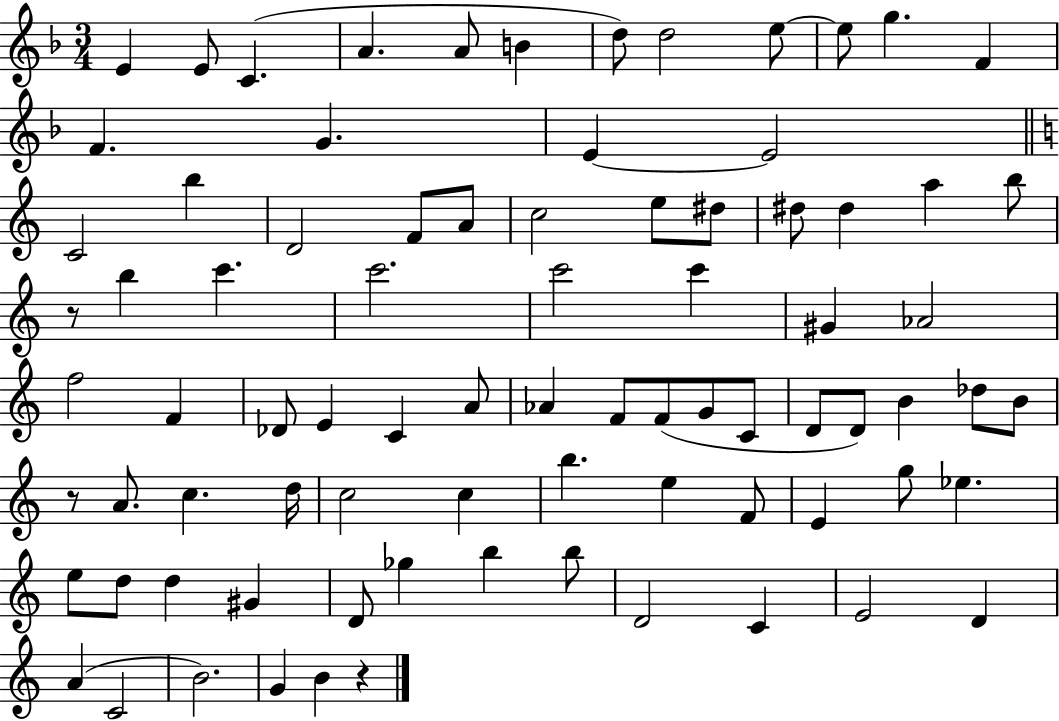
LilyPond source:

{
  \clef treble
  \numericTimeSignature
  \time 3/4
  \key f \major
  e'4 e'8 c'4.( | a'4. a'8 b'4 | d''8) d''2 e''8~ | e''8 g''4. f'4 | \break f'4. g'4. | e'4~ e'2 | \bar "||" \break \key c \major c'2 b''4 | d'2 f'8 a'8 | c''2 e''8 dis''8 | dis''8 dis''4 a''4 b''8 | \break r8 b''4 c'''4. | c'''2. | c'''2 c'''4 | gis'4 aes'2 | \break f''2 f'4 | des'8 e'4 c'4 a'8 | aes'4 f'8 f'8( g'8 c'8 | d'8 d'8) b'4 des''8 b'8 | \break r8 a'8. c''4. d''16 | c''2 c''4 | b''4. e''4 f'8 | e'4 g''8 ees''4. | \break e''8 d''8 d''4 gis'4 | d'8 ges''4 b''4 b''8 | d'2 c'4 | e'2 d'4 | \break a'4( c'2 | b'2.) | g'4 b'4 r4 | \bar "|."
}